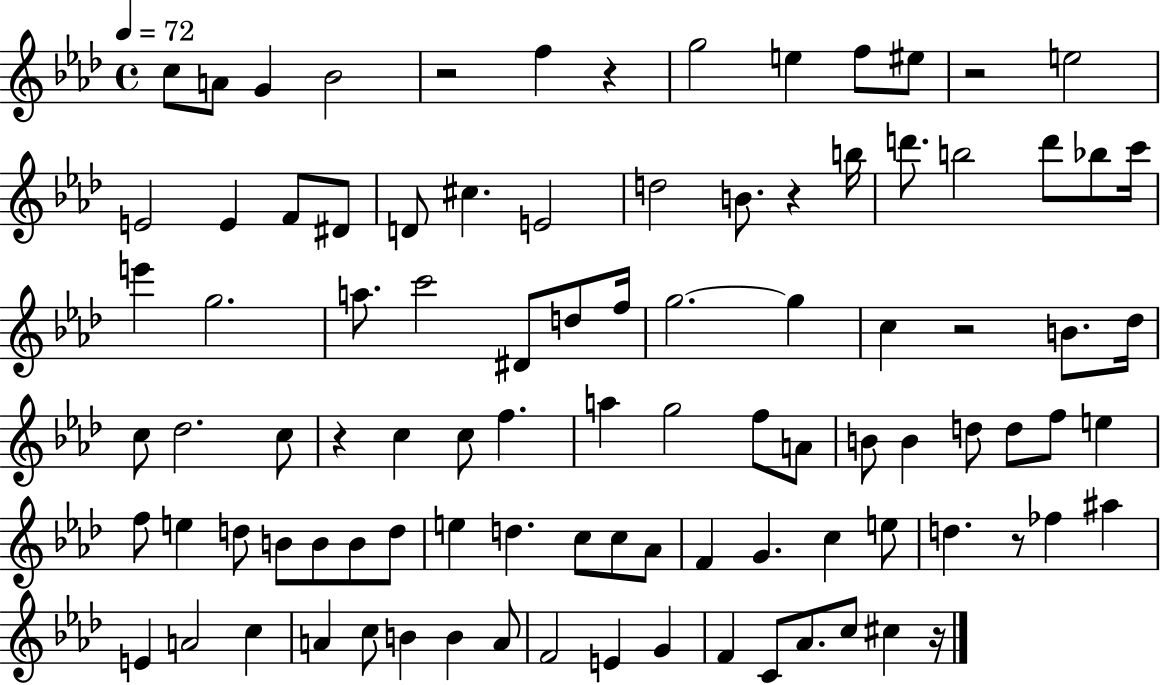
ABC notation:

X:1
T:
M:C
L:1/8
Q:1/4=72
K:Ab
c =A G2 B4 | z4 f2 z2 | g4 =e2 f ^e | z4 =e4 |
=E4 =E2 F ^D | =D ^c3 =E4 | =d4 =B3/2 z2 =b/2 | =d'3/2 =b4 =d' _b c'/2 |
=e'2 g6 | =a3/2 c'4 ^D =d f/2 | g6- g2 | c2 z4 =B3/2 d/2 |
c d6 c | z2 c2 c f3 | =a2 g4 f =A | =B =B2 =d =d f =e2 |
f =e2 =d =B =B =B =d | =e2 =d3 c c A | F2 G3 c2 =e | =d3 z _f2 ^a2 |
=E2 =A4 c2 | =A2 c =B2 =B2 =A | F4 =E2 G2 | F2 C A3/2 c ^c2 z/2 |]